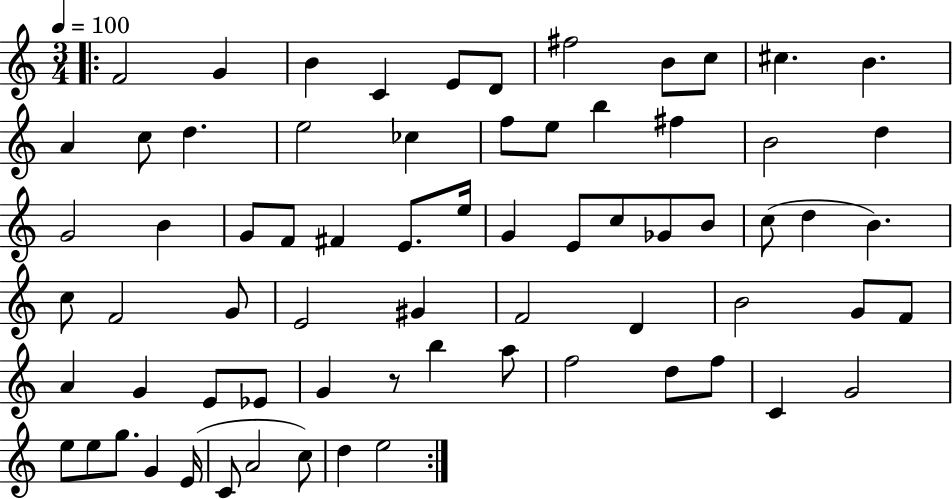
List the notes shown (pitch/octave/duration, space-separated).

F4/h G4/q B4/q C4/q E4/e D4/e F#5/h B4/e C5/e C#5/q. B4/q. A4/q C5/e D5/q. E5/h Cb5/q F5/e E5/e B5/q F#5/q B4/h D5/q G4/h B4/q G4/e F4/e F#4/q E4/e. E5/s G4/q E4/e C5/e Gb4/e B4/e C5/e D5/q B4/q. C5/e F4/h G4/e E4/h G#4/q F4/h D4/q B4/h G4/e F4/e A4/q G4/q E4/e Eb4/e G4/q R/e B5/q A5/e F5/h D5/e F5/e C4/q G4/h E5/e E5/e G5/e. G4/q E4/s C4/e A4/h C5/e D5/q E5/h